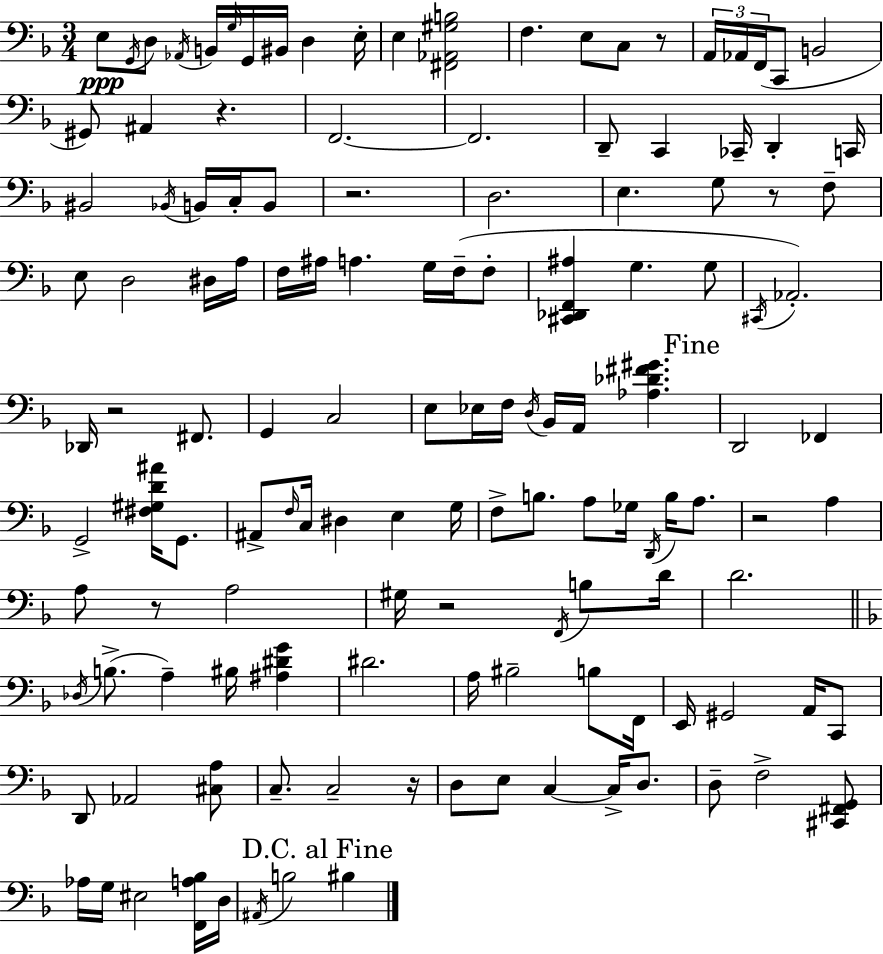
{
  \clef bass
  \numericTimeSignature
  \time 3/4
  \key f \major
  e8\ppp \acciaccatura { g,16 } d8 \acciaccatura { aes,16 } b,16 \grace { g16 } g,16 bis,16 d4 e16-. | e4 <fis, aes, gis b>2 | f4. e8 c8 r8 | \tuplet 3/2 { a,16 aes,16 f,16( } c,8 b,2 | \break gis,8) ais,4 r4. | f,2.~ | f,2. | d,8-- c,4 ces,16-- d,4-. c,16 | \break bis,2 \acciaccatura { bes,16 } b,16 c16-. b,8 | r2. | d2. | e4. g8 r8 f8-- | \break e8 d2 dis16 a16 | f16 ais16 a4. g16 f16--( f8-. | <cis, des, f, ais>4 g4. g8 | \acciaccatura { cis,16 }) aes,2.-. | \break des,16 r2 fis,8. | g,4 c2 | e8 ees16 f16 \acciaccatura { d16 } bes,16 a,16 <aes des' fis' gis'>4. | \once \override Score.RehearsalMark.break-visibility = #begin-of-line-invisible \once \override Score.RehearsalMark.self-alignment-X = #RIGHT \mark "Fine" d,2 fes,4 | \break g,2-> <fis gis d' ais'>16 g,8. | ais,8-> \grace { f16 } c16 dis4 e4 g16 | f8-> b8. a8 ges16 \acciaccatura { d,16 } b16 a8. | r2 a4 | \break a8 r8 a2 | gis16 r2 \acciaccatura { f,16 } b8 d'16 | d'2. | \bar "||" \break \key d \minor \acciaccatura { des16 }( b8.-> a4--) bis16 <ais dis' g'>4 | dis'2. | a16 bis2-- b8 f,16 | e,16 gis,2 a,16 c,8 | \break d,8 aes,2 <cis a>8 | c8.-- c2-- r16 | d8 e8 c4~ c16-> d8. | d8-- f2-> <cis, fis, g,>8 | \break aes16 g16 eis2 <f, a bes>16 d16 | \acciaccatura { ais,16 } b2 bis4 | \once \override Score.RehearsalMark.break-visibility = #begin-of-line-invisible \once \override Score.RehearsalMark.self-alignment-X = #RIGHT \mark "D.C. al Fine" \bar "|."
}